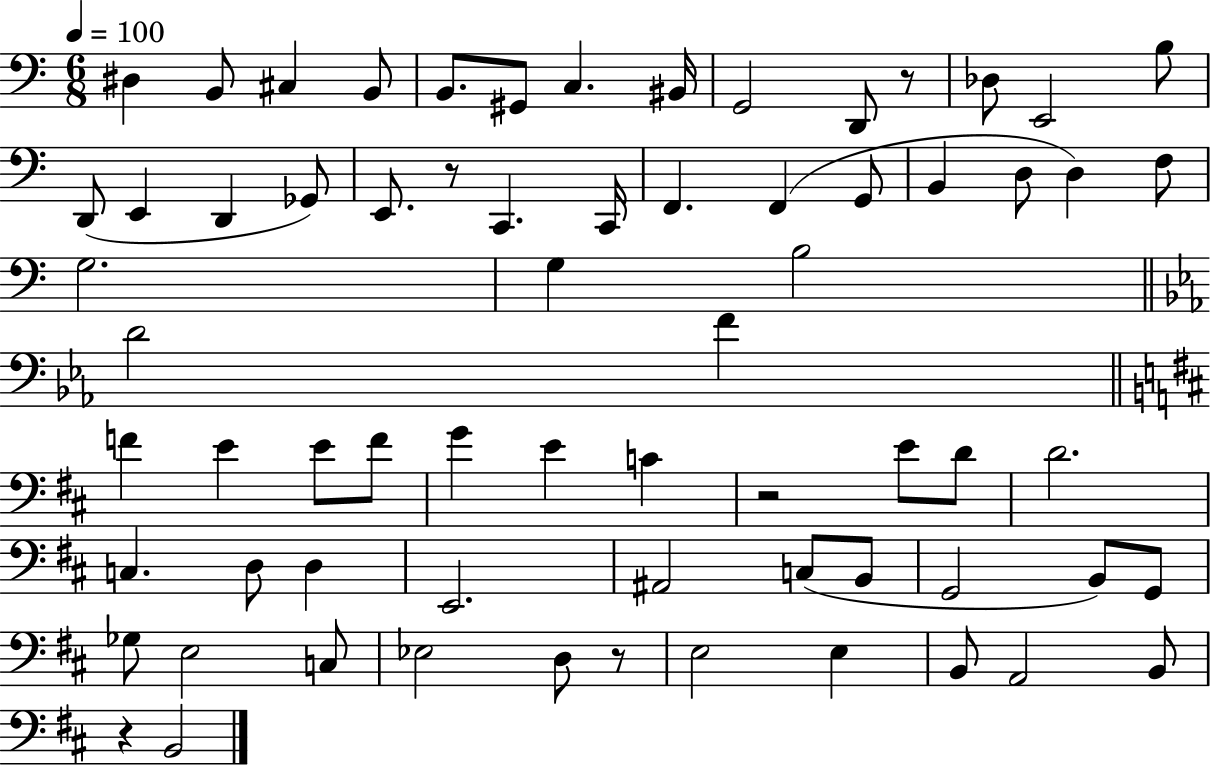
{
  \clef bass
  \numericTimeSignature
  \time 6/8
  \key c \major
  \tempo 4 = 100
  dis4 b,8 cis4 b,8 | b,8. gis,8 c4. bis,16 | g,2 d,8 r8 | des8 e,2 b8 | \break d,8( e,4 d,4 ges,8) | e,8. r8 c,4. c,16 | f,4. f,4( g,8 | b,4 d8 d4) f8 | \break g2. | g4 b2 | \bar "||" \break \key c \minor d'2 f'4 | \bar "||" \break \key d \major f'4 e'4 e'8 f'8 | g'4 e'4 c'4 | r2 e'8 d'8 | d'2. | \break c4. d8 d4 | e,2. | ais,2 c8( b,8 | g,2 b,8) g,8 | \break ges8 e2 c8 | ees2 d8 r8 | e2 e4 | b,8 a,2 b,8 | \break r4 b,2 | \bar "|."
}